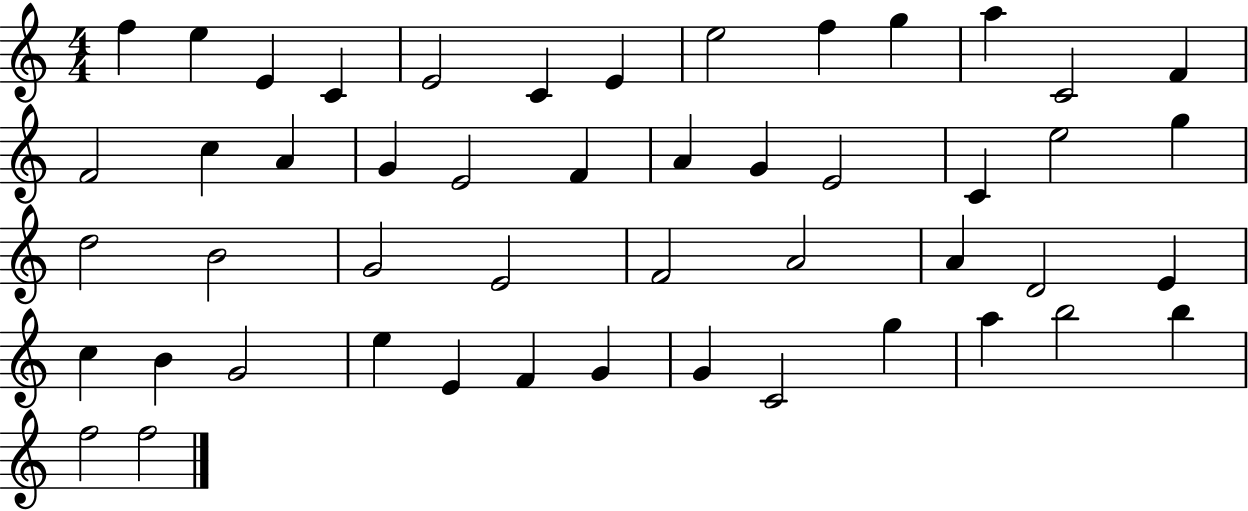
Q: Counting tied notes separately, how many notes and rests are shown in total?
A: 49